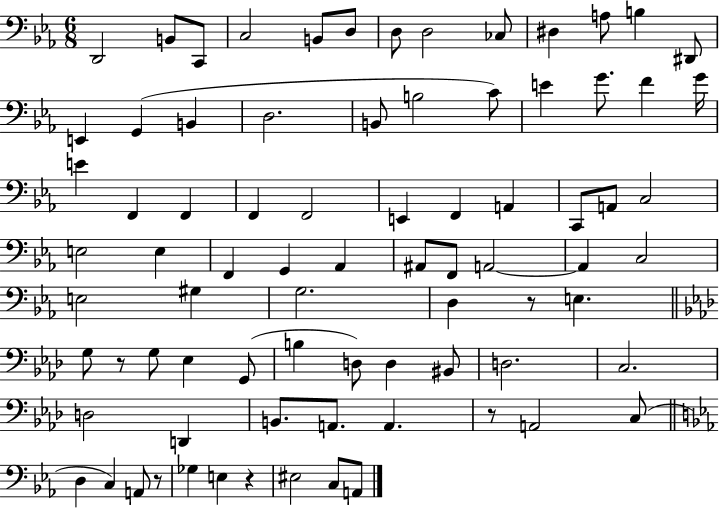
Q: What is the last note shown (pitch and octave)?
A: A2